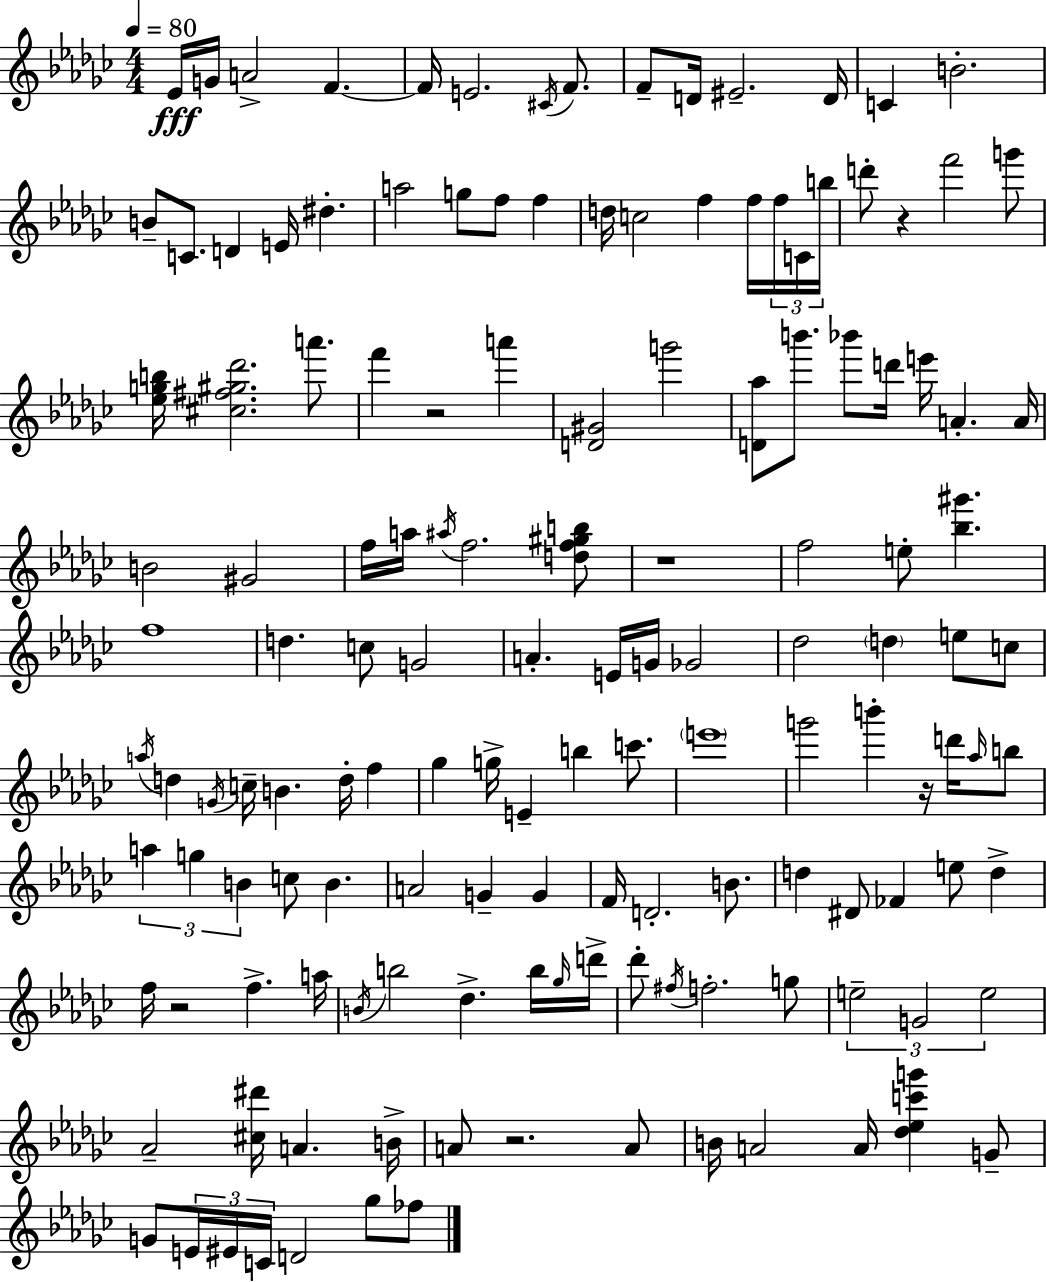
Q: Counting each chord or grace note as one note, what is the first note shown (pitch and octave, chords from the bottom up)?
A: Eb4